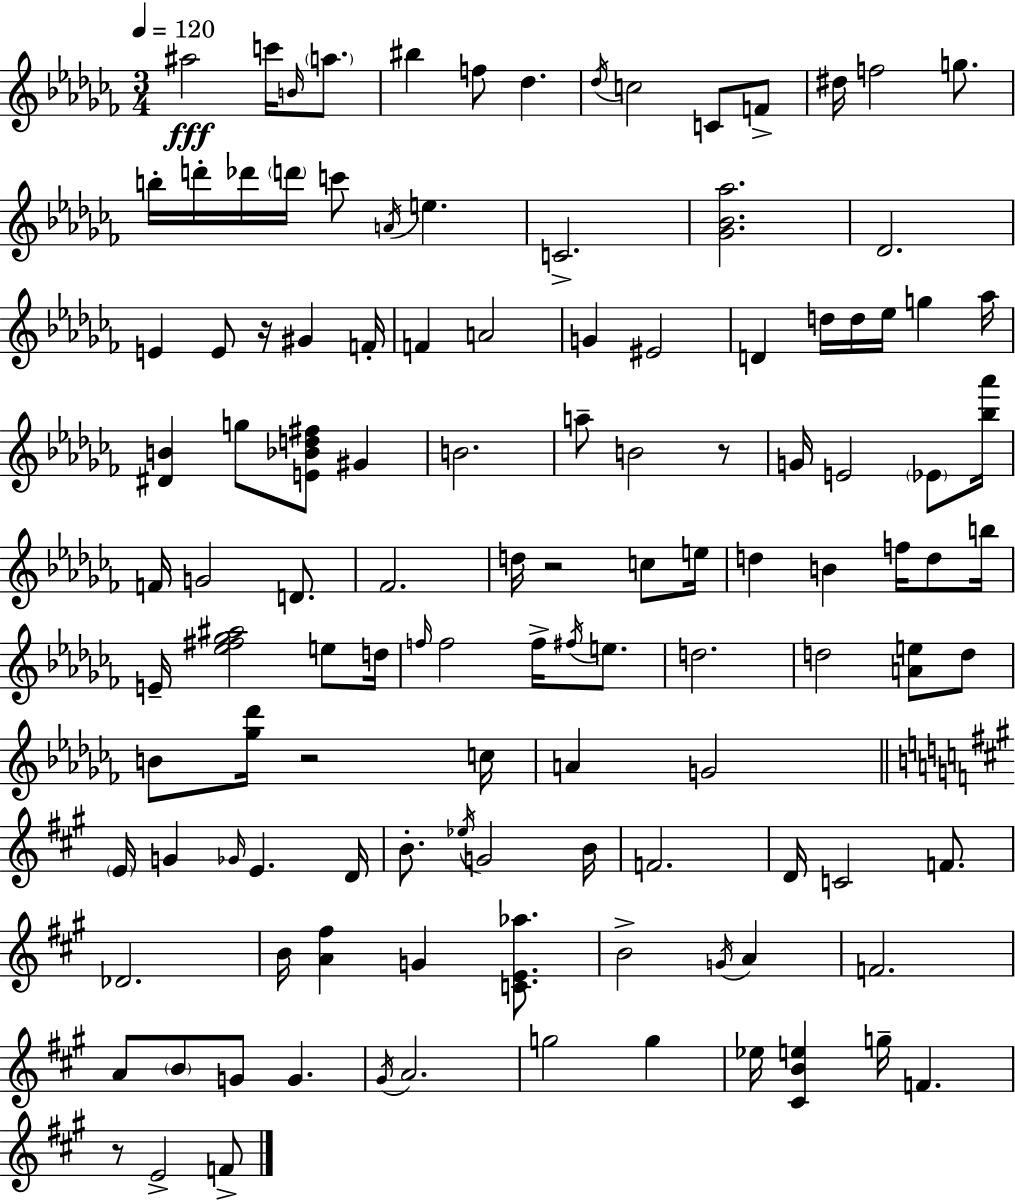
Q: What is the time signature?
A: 3/4